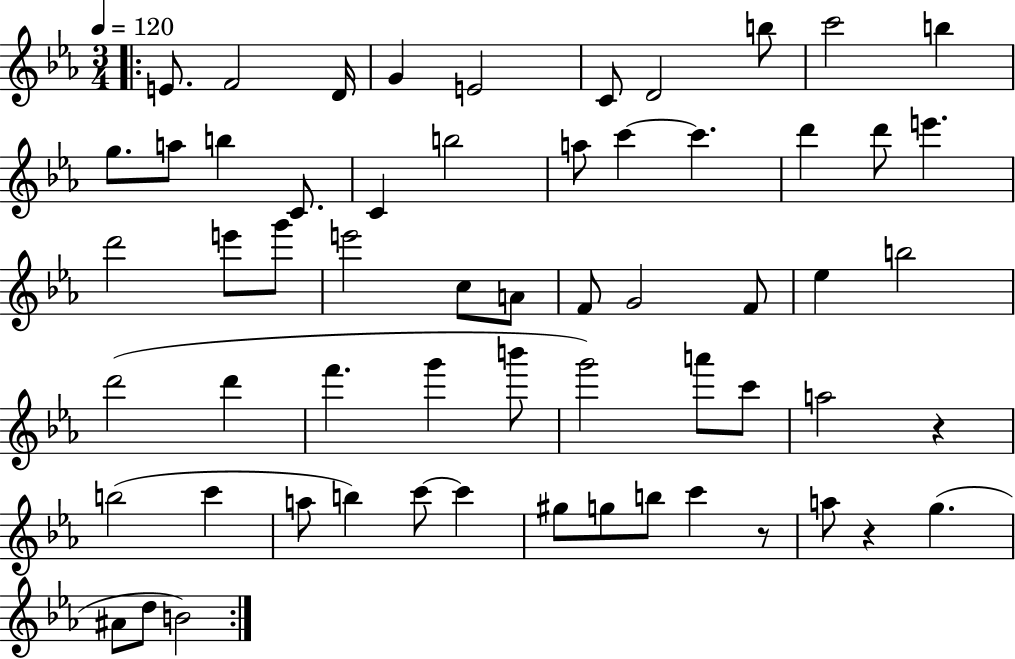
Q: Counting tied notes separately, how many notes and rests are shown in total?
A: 60